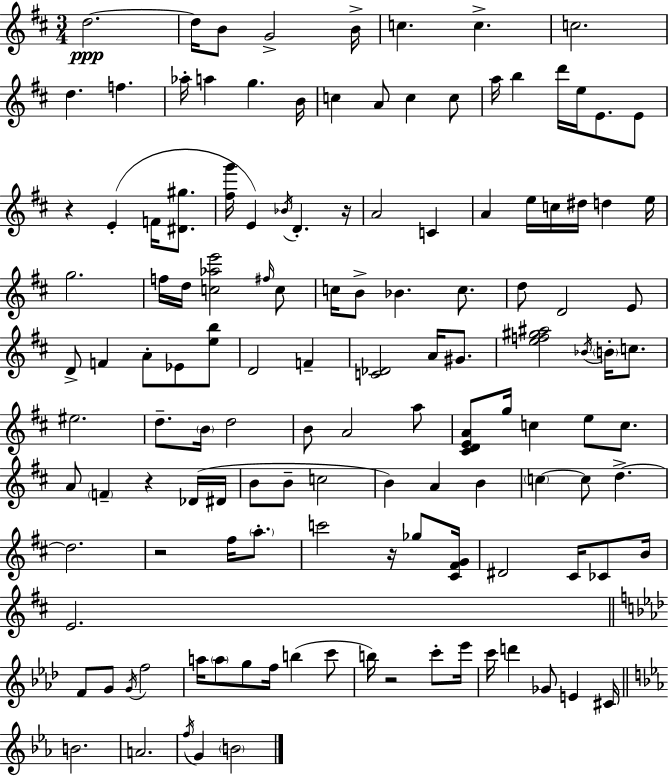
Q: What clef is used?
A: treble